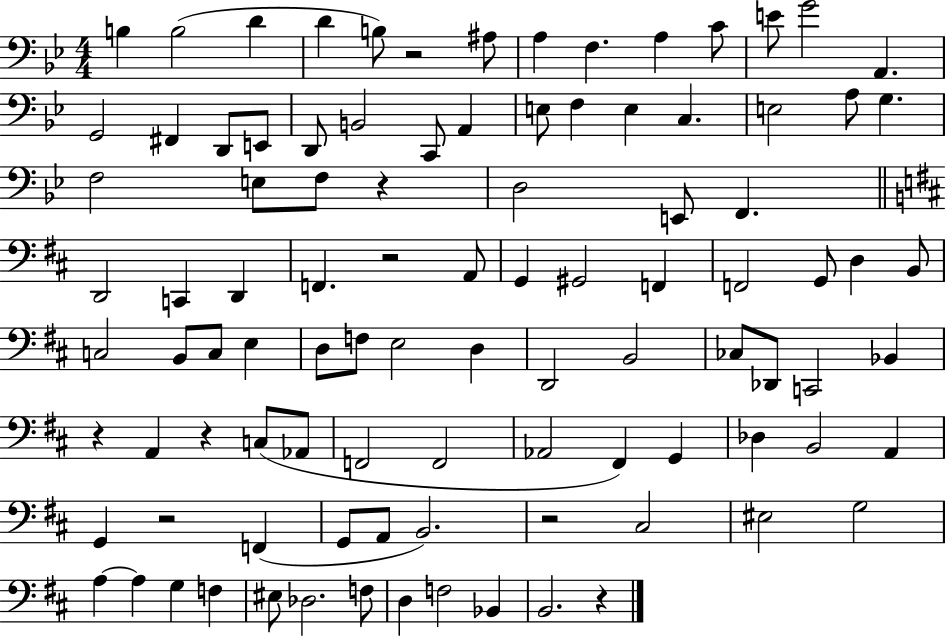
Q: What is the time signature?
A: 4/4